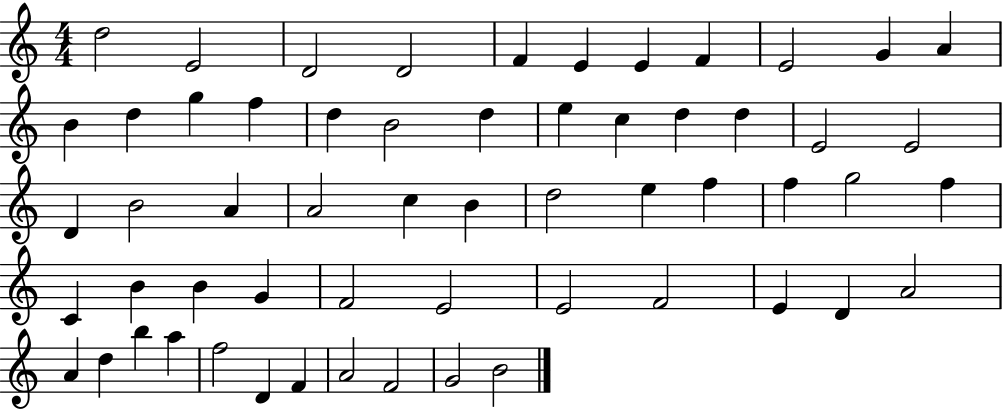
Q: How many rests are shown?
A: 0